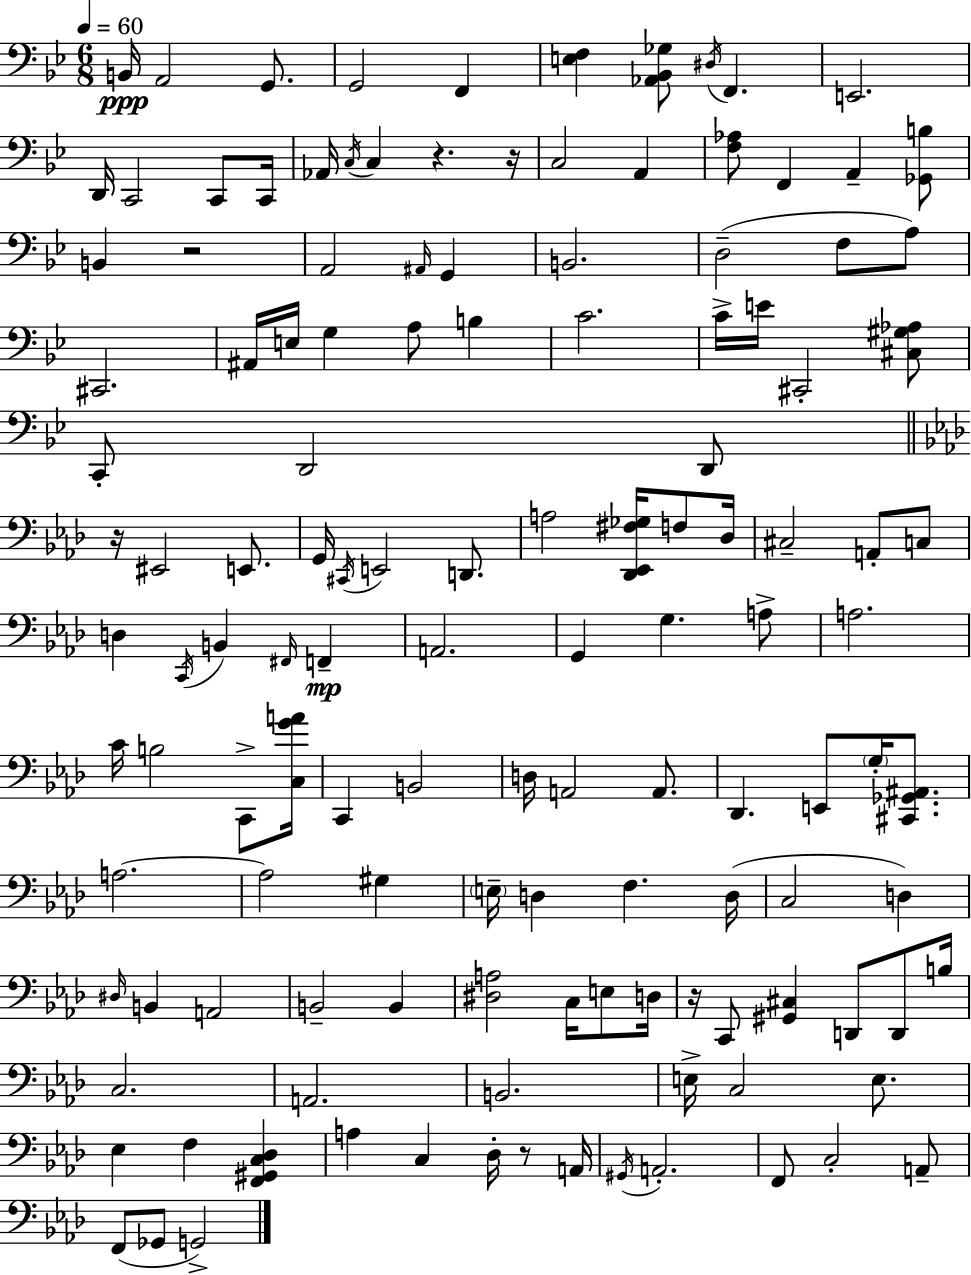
X:1
T:
M:6/8
L:1/8
Q:1/4=60
K:Gm clef=bass
!ppp!=B,,/2 A,,4 G,,3/2 | G,,4 F,,2 | [=E,F,]2 [_A,,B,,_G,] {/^D,/2} F,,3 | =E,,6 |
D,,/2 C,,4 C,, C,,/2 | _A,,/2 {/C,/2} C,2 z3 z/2 | C,4 A,,2 | [F,_A,] F,,2 !tenuto!=A,,2 [_G,,=B,] |
=B,,2 z4 | A,,4 {^A,,/2} G,,2 | =B,,6 | (!tenuto!D,4 F, A,) |
^C,,6 | ^A,,/2 =E,/2 G,2 =A, =B,2 | C6 | !accent!C/2 =E/2 .^C,,4 [^C,^G,_A,] |
.C,, D,,4 D,, ||
K:Fm clef=bass
z/2 ^E,,4 =E,,3/2 | G,,/2 {/^C,,/2} =E,,4 =D,,3/2 | =A,4 [D,,E,,^F,_G,]/2 =F, D,/2 | !tenuto!^C,4 .=A,, =C, |
=D,2 {/C,,/2} =B,,2 {^F,,/2} !mp!!tenuto!=F,,2 | =A,,6 | G,,2 G,3 !accent!=A, | =A,6 |
C/2 =B,4 !accent!C,, [C,G=A]/2 | C,,2 =B,,4 | =D,/2 =A,,4 =A,,3/2 | D,,3 =E,, .G,/2 [^C,,_G,,^A,,]3/2 |
=A,6- | =A,4 ^G,2 | !tenuto!=E,/2 =D,2 F,3 (=D,/2 | C,4 =D,2) |
{^D,/2} =B,,2 =A,,4 | !tenuto!=B,,4 =B,,2 | [^D,=A,]4 C,/2 =E, =D,/2 | z/2 C,, [^G,,^C,]2 =D,, =D,, =B,/2 |
C,6 | =A,,6 | =B,,6 | !accent!=E,/2 C,4 =E,3/2 |
E,2 F,2 [F,,^G,,C,D,]2 | =A,2 C,2 .D,/2 z =A,,/2 | {/^G,,/2} .=A,,6 | F,, .C,4 !tenuto!=A,, |
(F,, _G,, !accent!=G,,4) |]